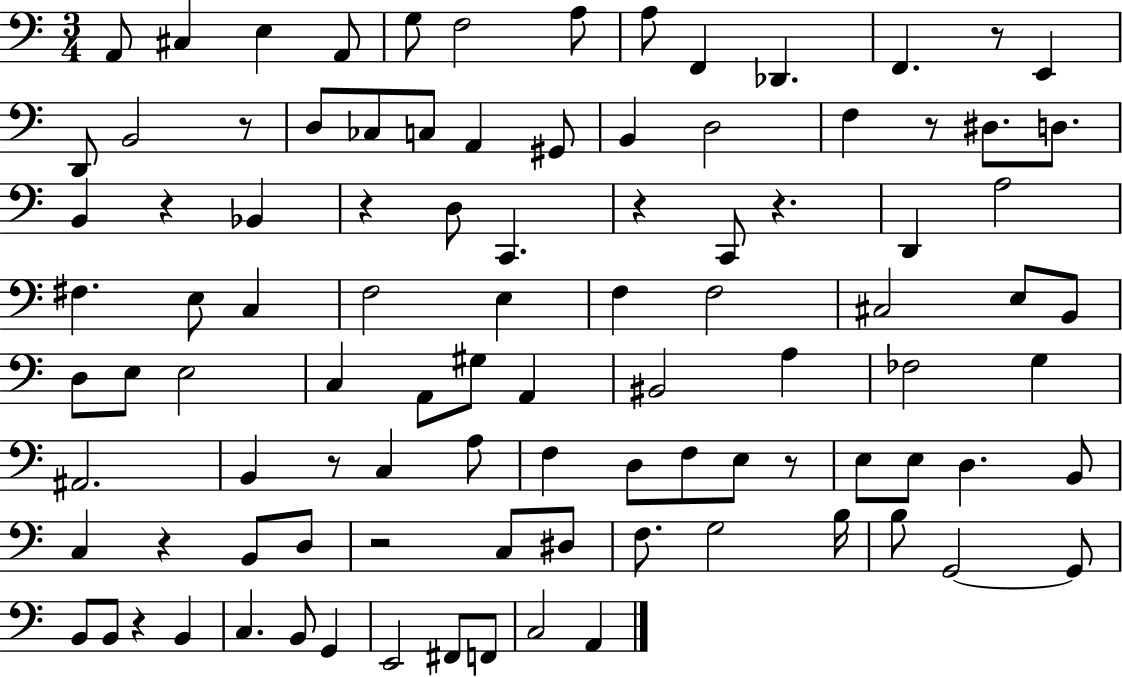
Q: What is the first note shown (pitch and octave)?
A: A2